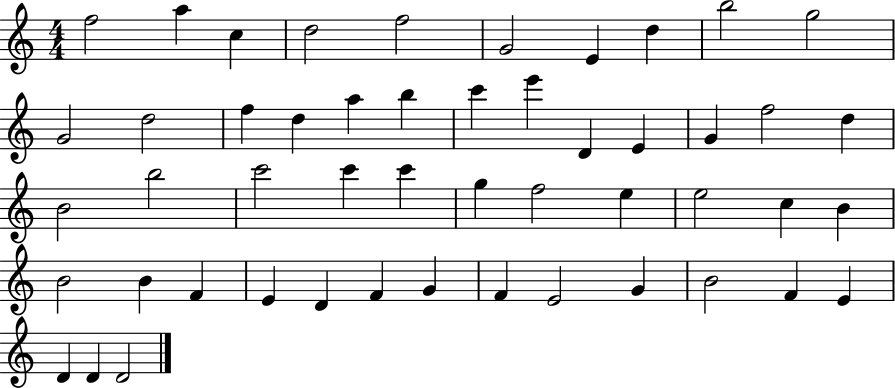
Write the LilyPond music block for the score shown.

{
  \clef treble
  \numericTimeSignature
  \time 4/4
  \key c \major
  f''2 a''4 c''4 | d''2 f''2 | g'2 e'4 d''4 | b''2 g''2 | \break g'2 d''2 | f''4 d''4 a''4 b''4 | c'''4 e'''4 d'4 e'4 | g'4 f''2 d''4 | \break b'2 b''2 | c'''2 c'''4 c'''4 | g''4 f''2 e''4 | e''2 c''4 b'4 | \break b'2 b'4 f'4 | e'4 d'4 f'4 g'4 | f'4 e'2 g'4 | b'2 f'4 e'4 | \break d'4 d'4 d'2 | \bar "|."
}